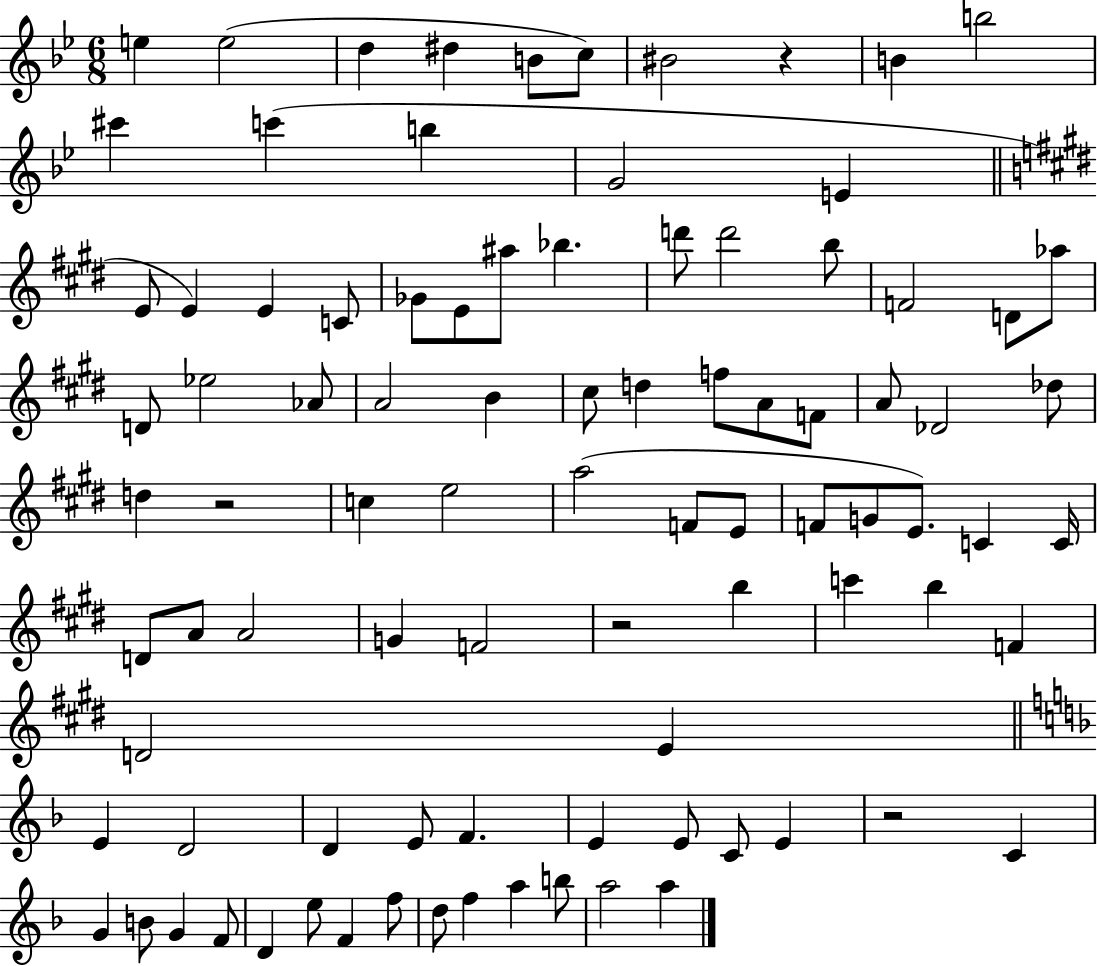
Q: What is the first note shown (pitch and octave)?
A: E5